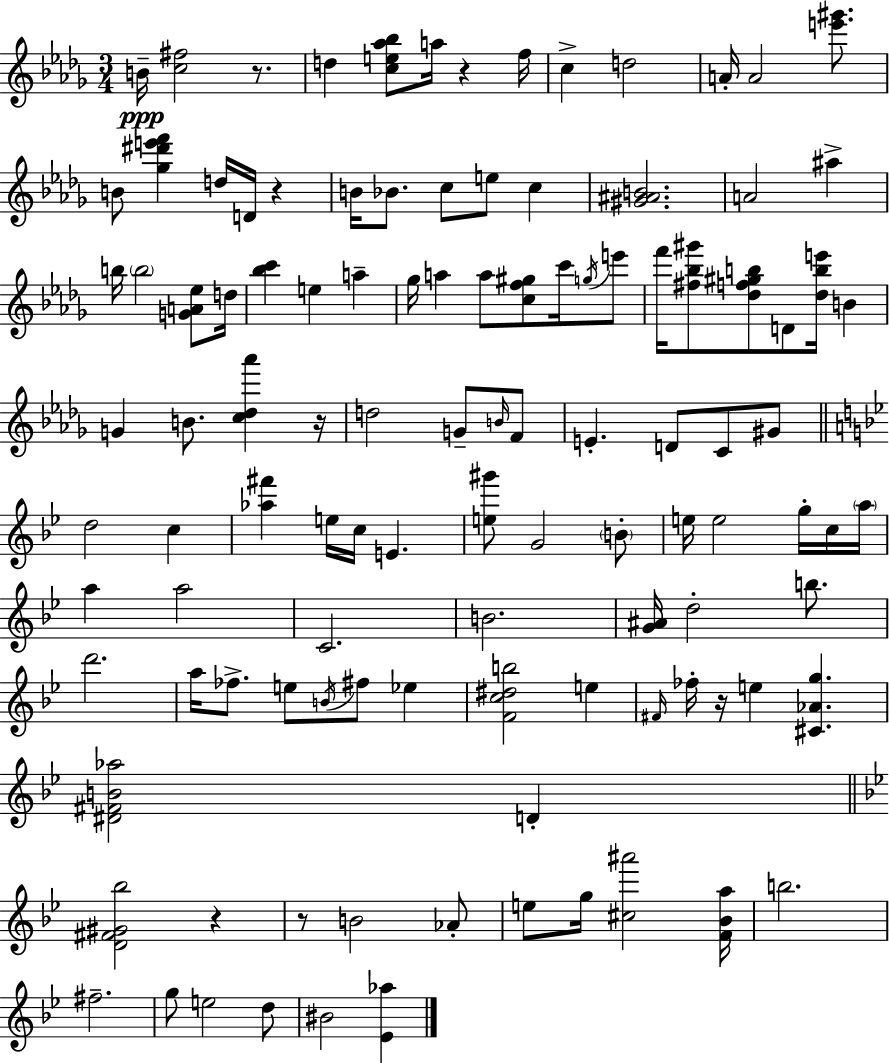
{
  \clef treble
  \numericTimeSignature
  \time 3/4
  \key bes \minor
  b'16--\ppp <c'' fis''>2 r8. | d''4 <c'' e'' aes'' bes''>8 a''16 r4 f''16 | c''4-> d''2 | a'16-. a'2 <e''' gis'''>8. | \break b'8 <ges'' dis''' e''' f'''>4 d''16 d'16 r4 | b'16 bes'8. c''8 e''8 c''4 | <gis' ais' b'>2. | a'2 ais''4-> | \break b''16 \parenthesize b''2 <g' a' ees''>8 d''16 | <bes'' c'''>4 e''4 a''4-- | ges''16 a''4 a''8 <c'' f'' gis''>8 c'''16 \acciaccatura { g''16 } e'''8 | f'''16 <fis'' bes'' gis'''>8 <des'' f'' gis'' b''>8 d'8 <des'' b'' e'''>16 b'4 | \break g'4 b'8. <c'' des'' aes'''>4 r16 | d''2 g'8-- \grace { b'16 } f'8 | e'4.-. d'8 c'8 gis'8 | \bar "||" \break \key bes \major d''2 c''4 | <aes'' fis'''>4 e''16 c''16 e'4. | <e'' gis'''>8 g'2 \parenthesize b'8-. | e''16 e''2 g''16-. c''16 \parenthesize a''16 | \break a''4 a''2 | c'2. | b'2. | <g' ais'>16 d''2-. b''8. | \break d'''2. | a''16 fes''8.-> e''8 \acciaccatura { b'16 } fis''8 ees''4 | <f' c'' dis'' b''>2 e''4 | \grace { fis'16 } fes''16-. r16 e''4 <cis' aes' g''>4. | \break <dis' fis' b' aes''>2 d'4-. | \bar "||" \break \key bes \major <d' fis' gis' bes''>2 r4 | r8 b'2 aes'8-. | e''8 g''16 <cis'' ais'''>2 <f' bes' a''>16 | b''2. | \break fis''2.-- | g''8 e''2 d''8 | bis'2 <ees' aes''>4 | \bar "|."
}